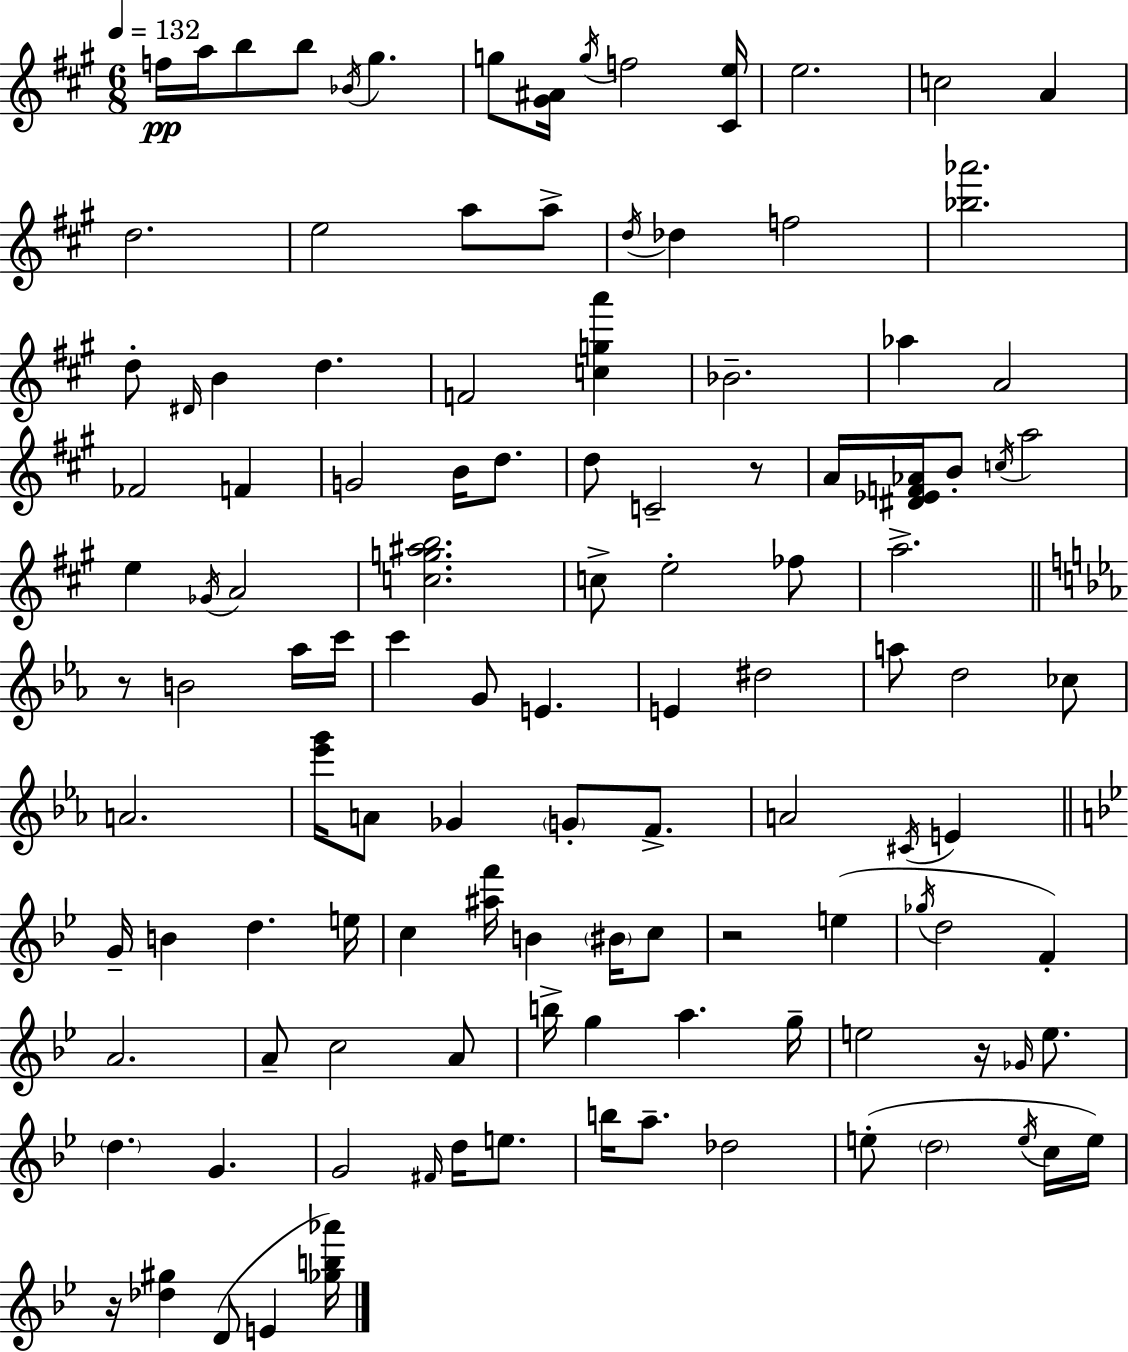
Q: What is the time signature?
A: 6/8